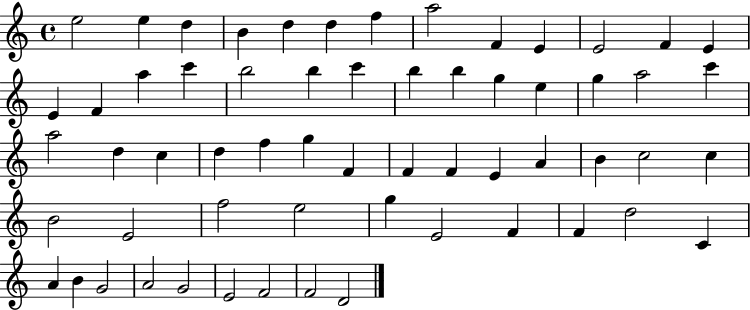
X:1
T:
M:C
L:1/8
K:C
e4 e2 d2 | B2 d2 d2 f2 | a4 F2 E2 | E4 F2 E2 |
E2 F2 a2 c'2 | b4 b2 c'2 | b2 b2 g2 e2 | g2 a4 c'2 |
a4 d2 c2 | d2 f2 g2 F2 | F2 F2 E2 A2 | B2 c4 c2 |
B4 E4 | f4 e4 | g2 E4 F2 | F2 d4 C2 |
A2 B2 G4 | A4 G4 | E4 F4 | F4 D4 |]